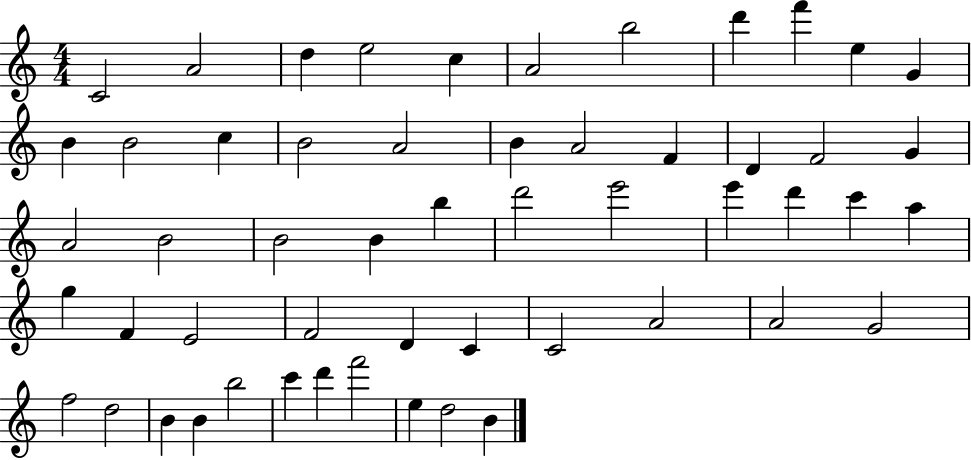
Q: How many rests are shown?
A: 0